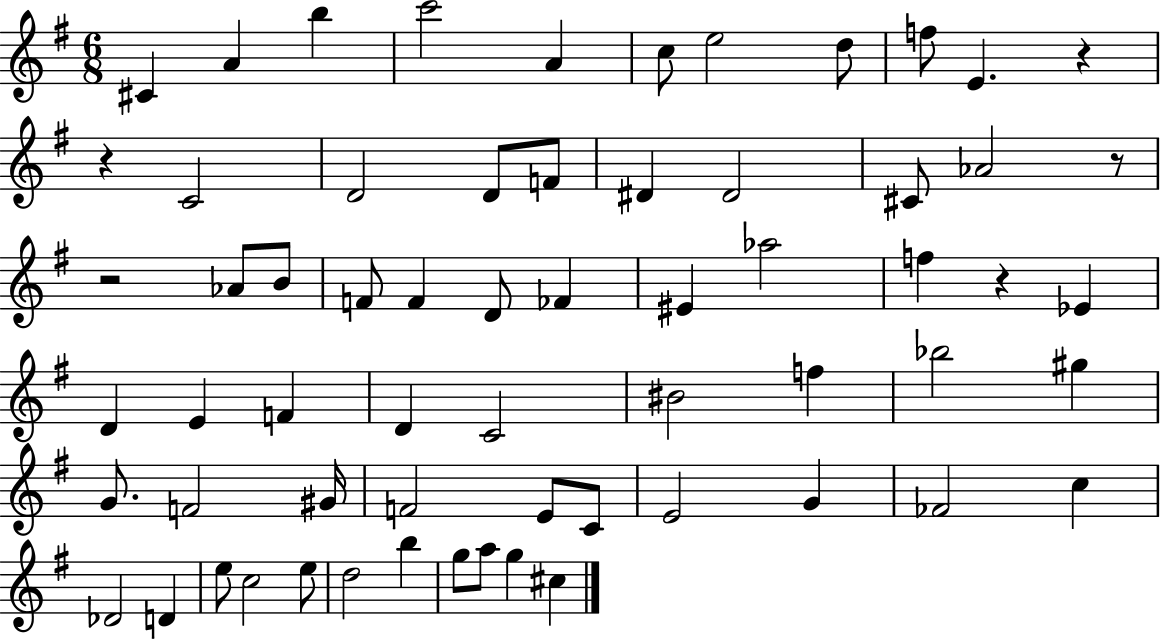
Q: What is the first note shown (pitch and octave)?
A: C#4